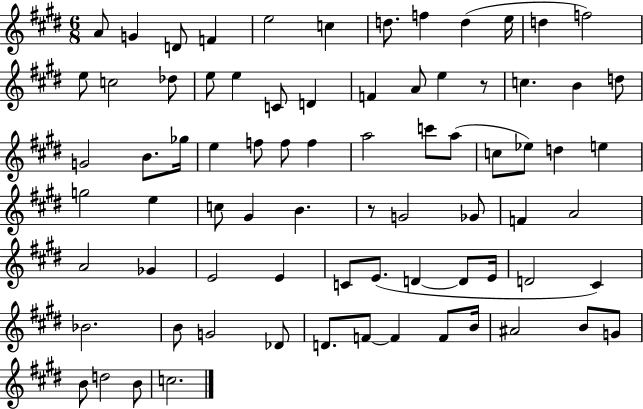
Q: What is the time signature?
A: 6/8